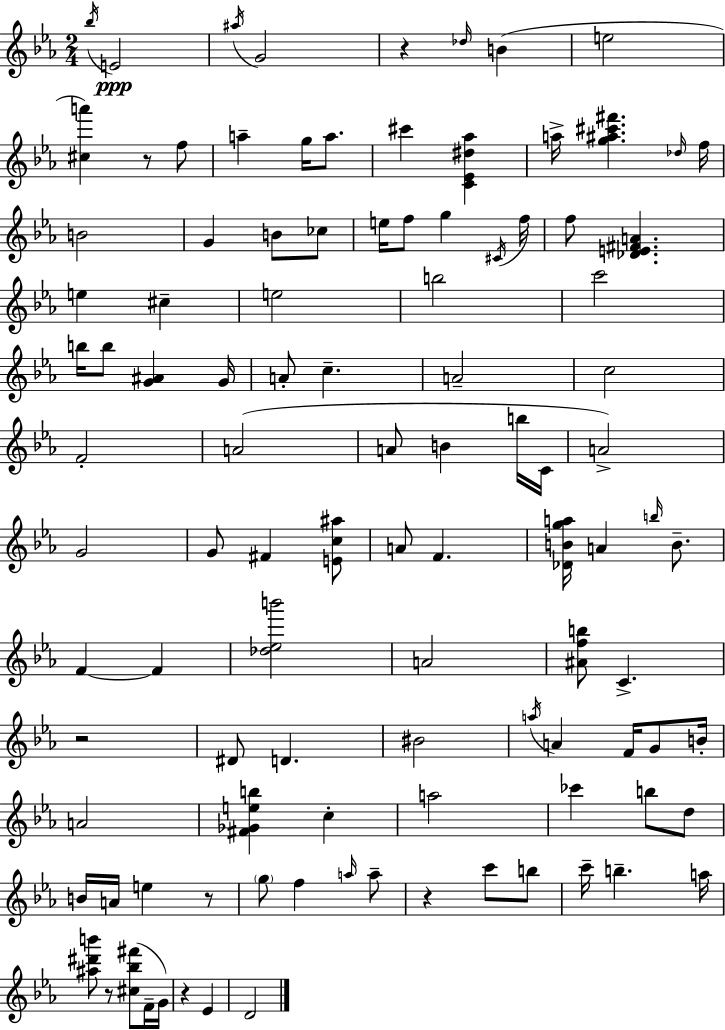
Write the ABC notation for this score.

X:1
T:
M:2/4
L:1/8
K:Eb
{/b/2} !ppp!=E4 | {/^a/2} G4 | z2 {_d/2} (=B2 | =e4 |
[^c=a']2) z f | !tenuto!=a2 g/2 =a3/2 | ^c'2 [=CE^da]2 | !accent!=a/2 [g^a^c'^f']3 {_d/2} =f/2 |
=B4 | G2 =B _c | =e/2 f g2 {/^C/2} f/2 | f [_D=E^F=A]3 |
=e2 !tenuto!^c2 | =e4 | =b4 | c'4 |
=b/2 =b [G^A]2 G/2 | .=A !tenuto!c3 | !tenuto!=A4 | c4 |
.F4 | (=A4 | =A =B2 =b/2 C/2 | !accent!=A4) |
G4 | G ^F2 [=Ec^a] | =A F3 | [_D=Bg=a]/2 =A2 {=b/2} !tenuto!=B3/2 |
F2- F2 | [_de=b']4 | =A4 | [^Af=b] !accent!C3 |
z4 | ^D =D3 | ^B4 | {/=a/2} =A2 F/2 G .=B/2 |
=A4 | [^F_G=e=b]2 .c2 | =a4 | _c'2 =b d |
=B/2 =A/2 =e2 z | g f2 {=a/2} !tenuto!=a | z2 c' =b | !tenuto!c'/2 !tenuto!=b3 =a/2 |
[^a^d'=b'] z ([^c_b^f'] !tenuto!=F/2 G/2) | z2 E2 | D4 |]